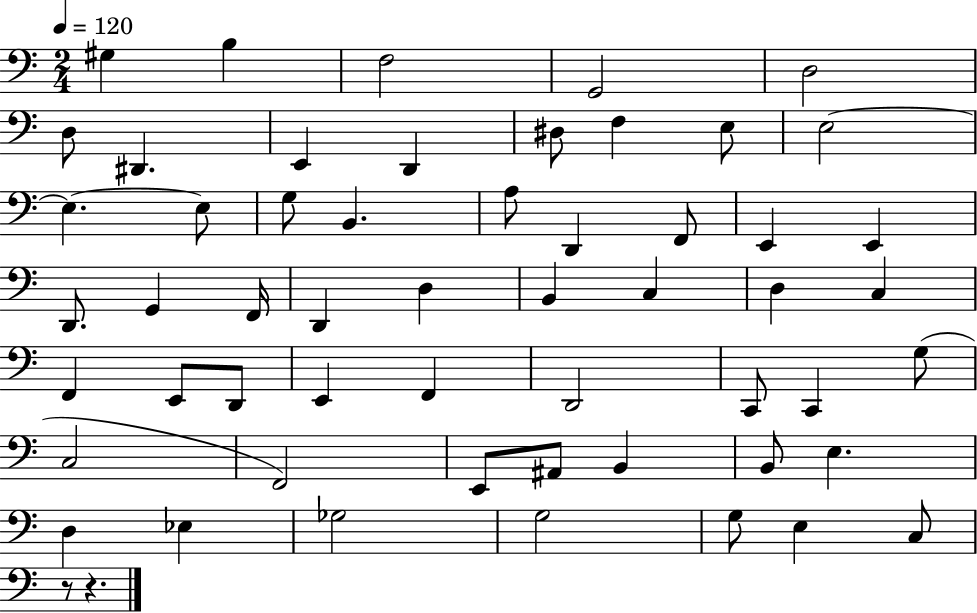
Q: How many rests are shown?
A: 2